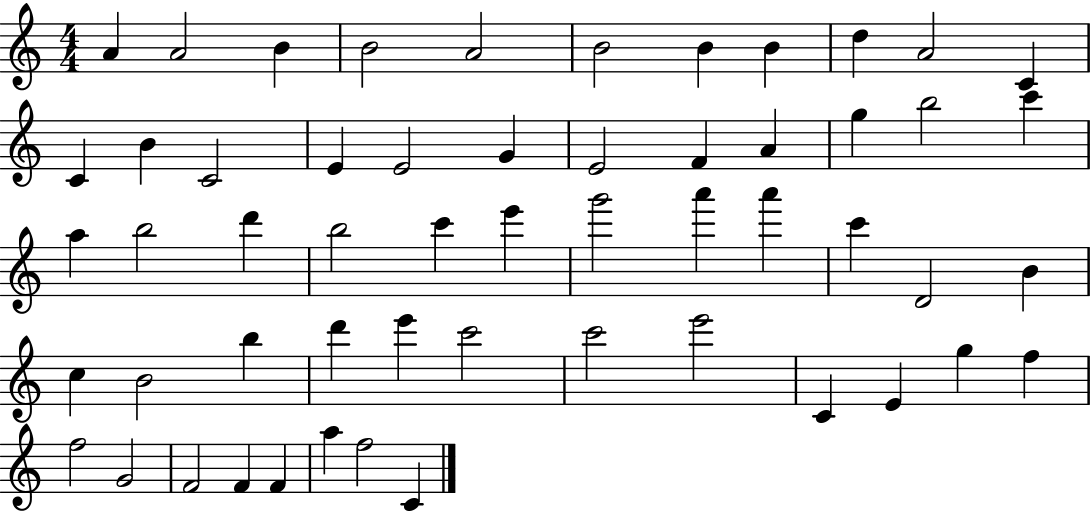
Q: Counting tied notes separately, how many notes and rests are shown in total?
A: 55